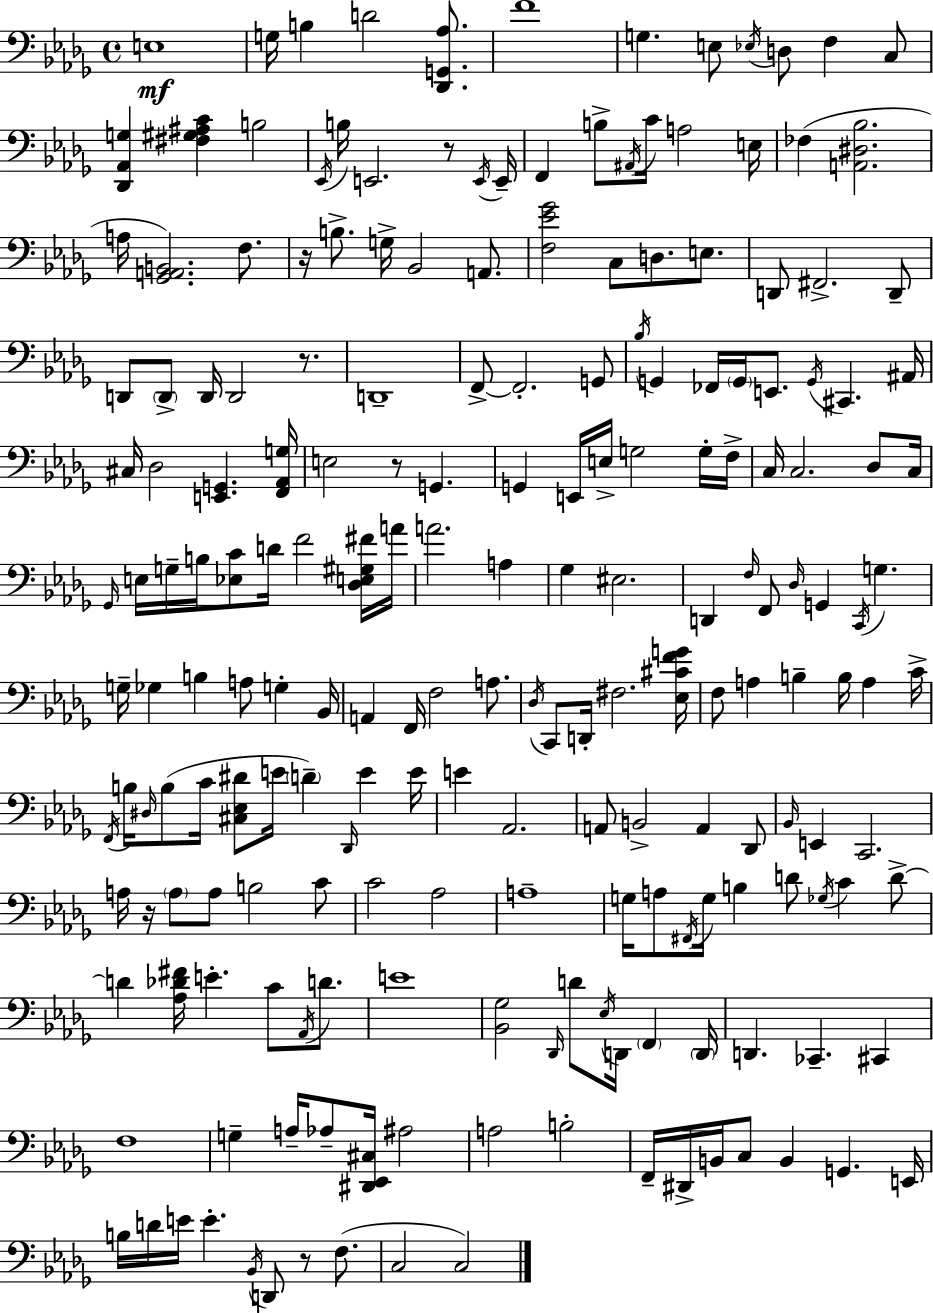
X:1
T:
M:C
L:1/8
K:Bbm clef=bass
!mf!=E,8 | =G,/2 =B,2 =D4 [_D,,=G,,A,]3/2 | F8 | =G,3 =E, {/_E,/2} =D, F,2 C, |
[D,,A,,=G,]2 [^F,^G,^A,C]2 =B,4 | {/E,,/2} =B,/2 =E,,6 z {/=E,,/2} !tenuto!=E,,/2 | F,,2 !accent!=B, {/^A,,/2} C/2 =A,4 =E,/2 | (_F,2 [=A,,^D,B,]6 |
=A,/2 [G,,=A,,=B,,]6) F,3/2 | z/2 !accent!=B,3/2 !accent!=G,/2 _B,,4 =A,,3/2 | [F,EG]4 C, =D,3/2 =E,3/2 | =D,, !accent!^F,,6 !tenuto!=D,, |
=D,, !accent!=D,, =D,,/2 =D,,4 z3/2 | !tenuto!=D,,8 | !accent!F,,- .F,,6 =G,, | {/B,/2} =G,,2 _F,,/2 =G,,/2 =E,,3/2 {/=G,,/2} ^C,,3 ^A,,/2 |
^C,/2 D,4 [=E,,=G,,]3 [F,,A,,=G,]/2 | =E,4 z =G,,3 | =G,,2 =E,,/2 !accent!=E,/2 =G,4 .=G,/2 !accent!F,/2 | C,/2 C,6 D, C,/2 |
{G,,/2} =E,/2 !tenuto!=G,/2 =B,/2 [_E,C] =D/2 F4 [_D,=E,^G,^F]/2 =A/2 | =A6 =A,2 | G,2 ^E,6 | =D,,2 {F,/2} F,, {_D,/2} =G,,2 {/C,,/2} =G,3 |
!tenuto!=G,/2 _G,2 =B,2 =A, .=G,2 _B,,/2 | =A,,2 F,,/2 F,4 =A,3/2 | {/D,/2} C,, .=D,,/2 ^F,6 [E,^C=F=G]/2 | F, =A,2 !tenuto!=B,2 =B,/2 =A,2 !accent!C/2 |
{/F,,/2} =B,/2 {^D,/2} (=B, C/2 [^C,E,^D] =E/2 !tenuto!=D2) {_D,,/2} =E2 =E/2 | =E2 A,,6 | =A,, !accent!=B,,4 =A,,2 D,, | {B,,/2} =E,,2 C,,6 |
=A,/2 z/2 =A, =A, =B,4 C | C4 A,4 | !tenuto!=A,8 | =G,/2 =A, {/^F,,/2} =G,/2 =B,2 =D {/_G,/2} C2 !accent!=D- |
=D2 [A,_D^F]/2 .=E3 C {/A,,/2} =D3/2 | =E8 | [B,,G,]4 {D,,/2} =D {/E,/2} =D,,/2 F,,2 =D,,/2 | =D,,3 !tenuto!_C,,3 ^C,,2 |
F,8 | !tenuto!=G,2 !tenuto!=A,/2 !tenuto!_A, [^D,,E,,^C,]/2 ^A,4 | =A,4 .=B,4 | !tenuto!F,,/2 !accent!^D,,/2 =B,,/2 C, =B,,2 =G,,3 =E,,/2 |
=B,/2 =D/2 =E/2 .=E3 {/_B,,/2} =D,, z (F,3/2 | C,4 C,4) |]